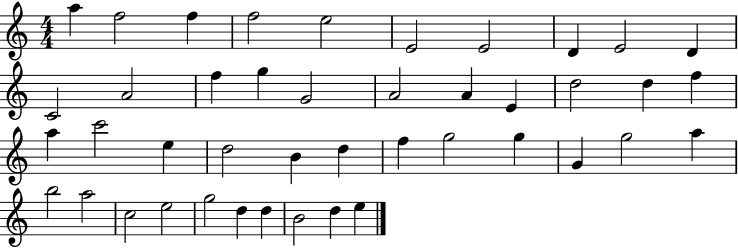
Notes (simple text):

A5/q F5/h F5/q F5/h E5/h E4/h E4/h D4/q E4/h D4/q C4/h A4/h F5/q G5/q G4/h A4/h A4/q E4/q D5/h D5/q F5/q A5/q C6/h E5/q D5/h B4/q D5/q F5/q G5/h G5/q G4/q G5/h A5/q B5/h A5/h C5/h E5/h G5/h D5/q D5/q B4/h D5/q E5/q